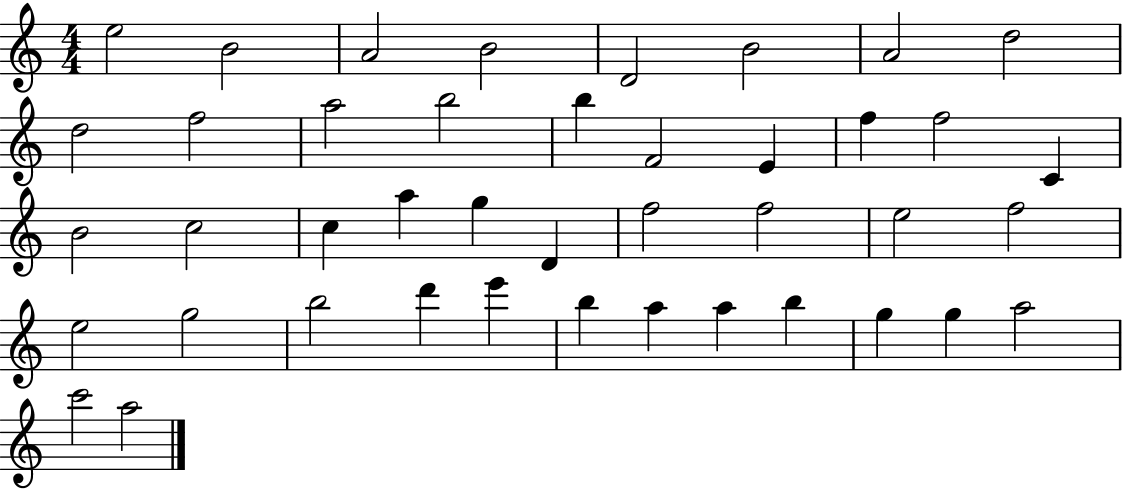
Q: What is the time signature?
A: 4/4